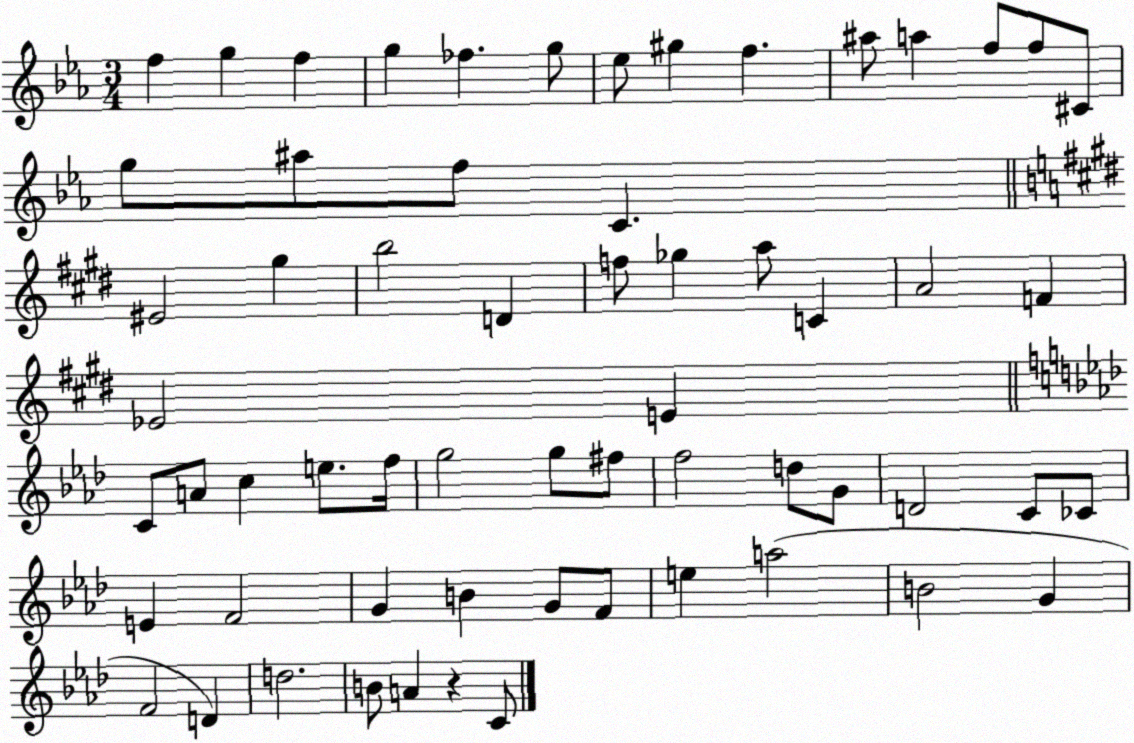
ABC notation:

X:1
T:
M:3/4
L:1/8
K:Eb
f2 g2 f2 | g2 _f3 g | e ^g2 f3 | ^a =a2 f f ^C |
g ^a f C3 ||
K:E
^E4 g2 | b4 =D2 | =f _g2 a =C2 | A4 =F2 |
_E4 =E2 ||
K:Ab
C =A c2 =e3/2 f/2 | g4 g ^f | f4 =d G | =D4 C _C |
=E2 F4 | G2 =B2 G F | =e2 (=a4 | =B4 G2 |
F4 =D2) | =d6 | =B =A2 z2 C |]